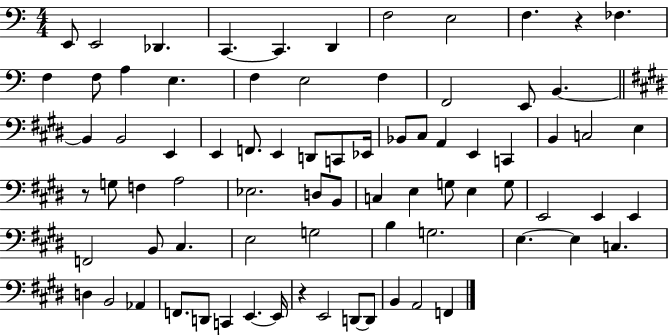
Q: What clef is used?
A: bass